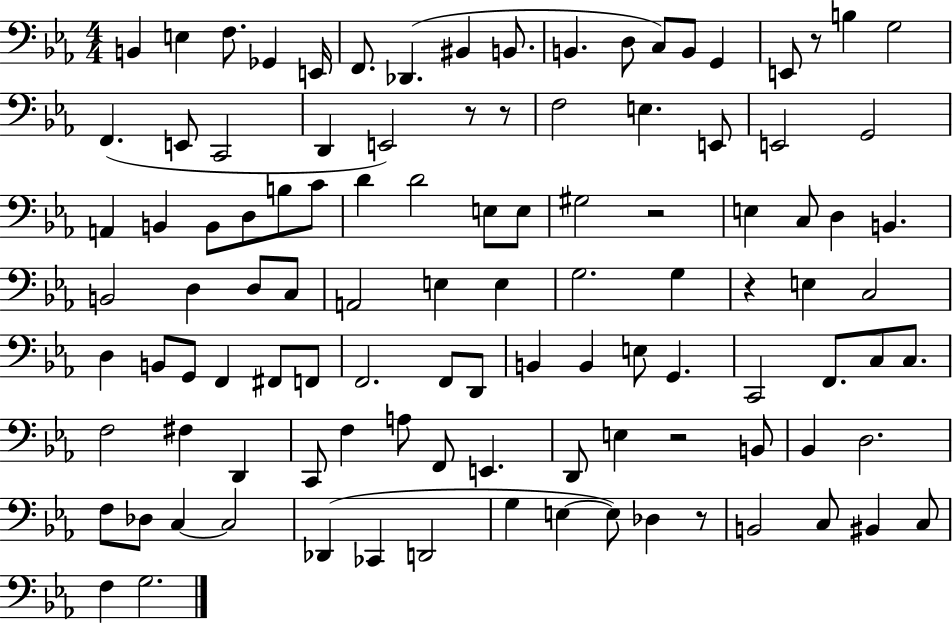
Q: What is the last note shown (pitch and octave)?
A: G3